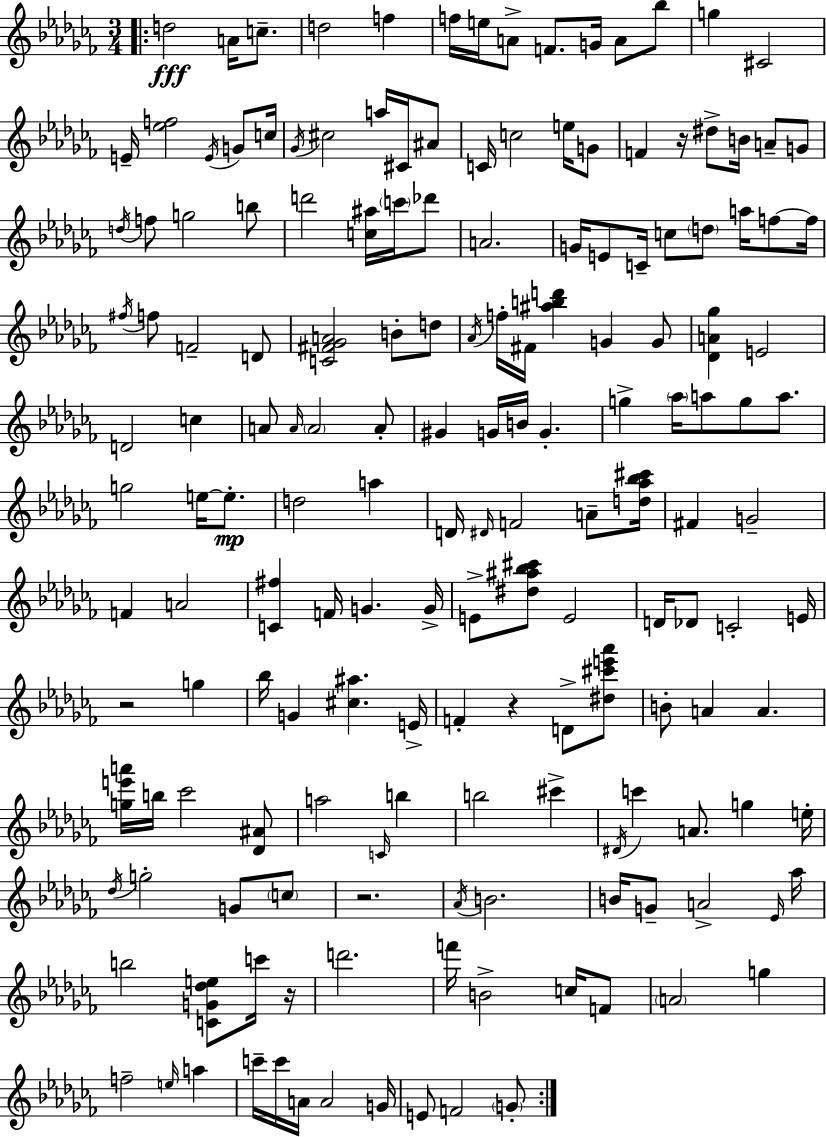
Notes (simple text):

D5/h A4/s C5/e. D5/h F5/q F5/s E5/s A4/e F4/e. G4/s A4/e Bb5/e G5/q C#4/h E4/s [Eb5,F5]/h {E4/s} G4/e C5/s {Gb4/s} C#5/h A5/s C#4/s A#4/e C4/s C5/h E5/s G4/e F4/q R/s D#5/e B4/s A4/e G4/e {D5/s} F5/e G5/h B5/e D6/h [C5,A#5]/s C6/s Db6/e A4/h. G4/s E4/e C4/s C5/e D5/e A5/s F5/e F5/s {F#5/s} F5/e F4/h D4/e [C4,F#4,Gb4,A4]/h B4/e D5/e {Ab4/s} F5/s F#4/s [A#5,B5,D6]/q G4/q G4/e [Db4,A4,Gb5]/q E4/h D4/h C5/q A4/e {A4/s} A4/h A4/e G#4/q G4/s B4/s G4/q. G5/q Ab5/s A5/e G5/e A5/e. G5/h E5/s E5/e. D5/h A5/q D4/s {D#4/s} F4/h A4/e [D5,Ab5,Bb5,C#6]/s F#4/q G4/h F4/q A4/h [C4,F#5]/q F4/s G4/q. G4/s E4/e [D#5,A#5,Bb5,C#6]/e E4/h D4/s Db4/e C4/h E4/s R/h G5/q Bb5/s G4/q [C#5,A#5]/q. E4/s F4/q R/q D4/e [D#5,C#6,E6,Ab6]/e B4/e A4/q A4/q. [G5,E6,A6]/s B5/s Cb6/h [Db4,A#4]/e A5/h {C4/s} B5/q B5/h C#6/q {D#4/s} C6/q A4/e. G5/q E5/s {Db5/s} G5/h G4/e C5/e R/h. {Ab4/s} B4/h. B4/s G4/e A4/h {Eb4/s} Ab5/s B5/h [C4,G4,Db5,E5]/e C6/s R/s D6/h. F6/s B4/h C5/s F4/e A4/h G5/q F5/h {E5/s} A5/q C6/s C6/s A4/s A4/h G4/s E4/e F4/h G4/e